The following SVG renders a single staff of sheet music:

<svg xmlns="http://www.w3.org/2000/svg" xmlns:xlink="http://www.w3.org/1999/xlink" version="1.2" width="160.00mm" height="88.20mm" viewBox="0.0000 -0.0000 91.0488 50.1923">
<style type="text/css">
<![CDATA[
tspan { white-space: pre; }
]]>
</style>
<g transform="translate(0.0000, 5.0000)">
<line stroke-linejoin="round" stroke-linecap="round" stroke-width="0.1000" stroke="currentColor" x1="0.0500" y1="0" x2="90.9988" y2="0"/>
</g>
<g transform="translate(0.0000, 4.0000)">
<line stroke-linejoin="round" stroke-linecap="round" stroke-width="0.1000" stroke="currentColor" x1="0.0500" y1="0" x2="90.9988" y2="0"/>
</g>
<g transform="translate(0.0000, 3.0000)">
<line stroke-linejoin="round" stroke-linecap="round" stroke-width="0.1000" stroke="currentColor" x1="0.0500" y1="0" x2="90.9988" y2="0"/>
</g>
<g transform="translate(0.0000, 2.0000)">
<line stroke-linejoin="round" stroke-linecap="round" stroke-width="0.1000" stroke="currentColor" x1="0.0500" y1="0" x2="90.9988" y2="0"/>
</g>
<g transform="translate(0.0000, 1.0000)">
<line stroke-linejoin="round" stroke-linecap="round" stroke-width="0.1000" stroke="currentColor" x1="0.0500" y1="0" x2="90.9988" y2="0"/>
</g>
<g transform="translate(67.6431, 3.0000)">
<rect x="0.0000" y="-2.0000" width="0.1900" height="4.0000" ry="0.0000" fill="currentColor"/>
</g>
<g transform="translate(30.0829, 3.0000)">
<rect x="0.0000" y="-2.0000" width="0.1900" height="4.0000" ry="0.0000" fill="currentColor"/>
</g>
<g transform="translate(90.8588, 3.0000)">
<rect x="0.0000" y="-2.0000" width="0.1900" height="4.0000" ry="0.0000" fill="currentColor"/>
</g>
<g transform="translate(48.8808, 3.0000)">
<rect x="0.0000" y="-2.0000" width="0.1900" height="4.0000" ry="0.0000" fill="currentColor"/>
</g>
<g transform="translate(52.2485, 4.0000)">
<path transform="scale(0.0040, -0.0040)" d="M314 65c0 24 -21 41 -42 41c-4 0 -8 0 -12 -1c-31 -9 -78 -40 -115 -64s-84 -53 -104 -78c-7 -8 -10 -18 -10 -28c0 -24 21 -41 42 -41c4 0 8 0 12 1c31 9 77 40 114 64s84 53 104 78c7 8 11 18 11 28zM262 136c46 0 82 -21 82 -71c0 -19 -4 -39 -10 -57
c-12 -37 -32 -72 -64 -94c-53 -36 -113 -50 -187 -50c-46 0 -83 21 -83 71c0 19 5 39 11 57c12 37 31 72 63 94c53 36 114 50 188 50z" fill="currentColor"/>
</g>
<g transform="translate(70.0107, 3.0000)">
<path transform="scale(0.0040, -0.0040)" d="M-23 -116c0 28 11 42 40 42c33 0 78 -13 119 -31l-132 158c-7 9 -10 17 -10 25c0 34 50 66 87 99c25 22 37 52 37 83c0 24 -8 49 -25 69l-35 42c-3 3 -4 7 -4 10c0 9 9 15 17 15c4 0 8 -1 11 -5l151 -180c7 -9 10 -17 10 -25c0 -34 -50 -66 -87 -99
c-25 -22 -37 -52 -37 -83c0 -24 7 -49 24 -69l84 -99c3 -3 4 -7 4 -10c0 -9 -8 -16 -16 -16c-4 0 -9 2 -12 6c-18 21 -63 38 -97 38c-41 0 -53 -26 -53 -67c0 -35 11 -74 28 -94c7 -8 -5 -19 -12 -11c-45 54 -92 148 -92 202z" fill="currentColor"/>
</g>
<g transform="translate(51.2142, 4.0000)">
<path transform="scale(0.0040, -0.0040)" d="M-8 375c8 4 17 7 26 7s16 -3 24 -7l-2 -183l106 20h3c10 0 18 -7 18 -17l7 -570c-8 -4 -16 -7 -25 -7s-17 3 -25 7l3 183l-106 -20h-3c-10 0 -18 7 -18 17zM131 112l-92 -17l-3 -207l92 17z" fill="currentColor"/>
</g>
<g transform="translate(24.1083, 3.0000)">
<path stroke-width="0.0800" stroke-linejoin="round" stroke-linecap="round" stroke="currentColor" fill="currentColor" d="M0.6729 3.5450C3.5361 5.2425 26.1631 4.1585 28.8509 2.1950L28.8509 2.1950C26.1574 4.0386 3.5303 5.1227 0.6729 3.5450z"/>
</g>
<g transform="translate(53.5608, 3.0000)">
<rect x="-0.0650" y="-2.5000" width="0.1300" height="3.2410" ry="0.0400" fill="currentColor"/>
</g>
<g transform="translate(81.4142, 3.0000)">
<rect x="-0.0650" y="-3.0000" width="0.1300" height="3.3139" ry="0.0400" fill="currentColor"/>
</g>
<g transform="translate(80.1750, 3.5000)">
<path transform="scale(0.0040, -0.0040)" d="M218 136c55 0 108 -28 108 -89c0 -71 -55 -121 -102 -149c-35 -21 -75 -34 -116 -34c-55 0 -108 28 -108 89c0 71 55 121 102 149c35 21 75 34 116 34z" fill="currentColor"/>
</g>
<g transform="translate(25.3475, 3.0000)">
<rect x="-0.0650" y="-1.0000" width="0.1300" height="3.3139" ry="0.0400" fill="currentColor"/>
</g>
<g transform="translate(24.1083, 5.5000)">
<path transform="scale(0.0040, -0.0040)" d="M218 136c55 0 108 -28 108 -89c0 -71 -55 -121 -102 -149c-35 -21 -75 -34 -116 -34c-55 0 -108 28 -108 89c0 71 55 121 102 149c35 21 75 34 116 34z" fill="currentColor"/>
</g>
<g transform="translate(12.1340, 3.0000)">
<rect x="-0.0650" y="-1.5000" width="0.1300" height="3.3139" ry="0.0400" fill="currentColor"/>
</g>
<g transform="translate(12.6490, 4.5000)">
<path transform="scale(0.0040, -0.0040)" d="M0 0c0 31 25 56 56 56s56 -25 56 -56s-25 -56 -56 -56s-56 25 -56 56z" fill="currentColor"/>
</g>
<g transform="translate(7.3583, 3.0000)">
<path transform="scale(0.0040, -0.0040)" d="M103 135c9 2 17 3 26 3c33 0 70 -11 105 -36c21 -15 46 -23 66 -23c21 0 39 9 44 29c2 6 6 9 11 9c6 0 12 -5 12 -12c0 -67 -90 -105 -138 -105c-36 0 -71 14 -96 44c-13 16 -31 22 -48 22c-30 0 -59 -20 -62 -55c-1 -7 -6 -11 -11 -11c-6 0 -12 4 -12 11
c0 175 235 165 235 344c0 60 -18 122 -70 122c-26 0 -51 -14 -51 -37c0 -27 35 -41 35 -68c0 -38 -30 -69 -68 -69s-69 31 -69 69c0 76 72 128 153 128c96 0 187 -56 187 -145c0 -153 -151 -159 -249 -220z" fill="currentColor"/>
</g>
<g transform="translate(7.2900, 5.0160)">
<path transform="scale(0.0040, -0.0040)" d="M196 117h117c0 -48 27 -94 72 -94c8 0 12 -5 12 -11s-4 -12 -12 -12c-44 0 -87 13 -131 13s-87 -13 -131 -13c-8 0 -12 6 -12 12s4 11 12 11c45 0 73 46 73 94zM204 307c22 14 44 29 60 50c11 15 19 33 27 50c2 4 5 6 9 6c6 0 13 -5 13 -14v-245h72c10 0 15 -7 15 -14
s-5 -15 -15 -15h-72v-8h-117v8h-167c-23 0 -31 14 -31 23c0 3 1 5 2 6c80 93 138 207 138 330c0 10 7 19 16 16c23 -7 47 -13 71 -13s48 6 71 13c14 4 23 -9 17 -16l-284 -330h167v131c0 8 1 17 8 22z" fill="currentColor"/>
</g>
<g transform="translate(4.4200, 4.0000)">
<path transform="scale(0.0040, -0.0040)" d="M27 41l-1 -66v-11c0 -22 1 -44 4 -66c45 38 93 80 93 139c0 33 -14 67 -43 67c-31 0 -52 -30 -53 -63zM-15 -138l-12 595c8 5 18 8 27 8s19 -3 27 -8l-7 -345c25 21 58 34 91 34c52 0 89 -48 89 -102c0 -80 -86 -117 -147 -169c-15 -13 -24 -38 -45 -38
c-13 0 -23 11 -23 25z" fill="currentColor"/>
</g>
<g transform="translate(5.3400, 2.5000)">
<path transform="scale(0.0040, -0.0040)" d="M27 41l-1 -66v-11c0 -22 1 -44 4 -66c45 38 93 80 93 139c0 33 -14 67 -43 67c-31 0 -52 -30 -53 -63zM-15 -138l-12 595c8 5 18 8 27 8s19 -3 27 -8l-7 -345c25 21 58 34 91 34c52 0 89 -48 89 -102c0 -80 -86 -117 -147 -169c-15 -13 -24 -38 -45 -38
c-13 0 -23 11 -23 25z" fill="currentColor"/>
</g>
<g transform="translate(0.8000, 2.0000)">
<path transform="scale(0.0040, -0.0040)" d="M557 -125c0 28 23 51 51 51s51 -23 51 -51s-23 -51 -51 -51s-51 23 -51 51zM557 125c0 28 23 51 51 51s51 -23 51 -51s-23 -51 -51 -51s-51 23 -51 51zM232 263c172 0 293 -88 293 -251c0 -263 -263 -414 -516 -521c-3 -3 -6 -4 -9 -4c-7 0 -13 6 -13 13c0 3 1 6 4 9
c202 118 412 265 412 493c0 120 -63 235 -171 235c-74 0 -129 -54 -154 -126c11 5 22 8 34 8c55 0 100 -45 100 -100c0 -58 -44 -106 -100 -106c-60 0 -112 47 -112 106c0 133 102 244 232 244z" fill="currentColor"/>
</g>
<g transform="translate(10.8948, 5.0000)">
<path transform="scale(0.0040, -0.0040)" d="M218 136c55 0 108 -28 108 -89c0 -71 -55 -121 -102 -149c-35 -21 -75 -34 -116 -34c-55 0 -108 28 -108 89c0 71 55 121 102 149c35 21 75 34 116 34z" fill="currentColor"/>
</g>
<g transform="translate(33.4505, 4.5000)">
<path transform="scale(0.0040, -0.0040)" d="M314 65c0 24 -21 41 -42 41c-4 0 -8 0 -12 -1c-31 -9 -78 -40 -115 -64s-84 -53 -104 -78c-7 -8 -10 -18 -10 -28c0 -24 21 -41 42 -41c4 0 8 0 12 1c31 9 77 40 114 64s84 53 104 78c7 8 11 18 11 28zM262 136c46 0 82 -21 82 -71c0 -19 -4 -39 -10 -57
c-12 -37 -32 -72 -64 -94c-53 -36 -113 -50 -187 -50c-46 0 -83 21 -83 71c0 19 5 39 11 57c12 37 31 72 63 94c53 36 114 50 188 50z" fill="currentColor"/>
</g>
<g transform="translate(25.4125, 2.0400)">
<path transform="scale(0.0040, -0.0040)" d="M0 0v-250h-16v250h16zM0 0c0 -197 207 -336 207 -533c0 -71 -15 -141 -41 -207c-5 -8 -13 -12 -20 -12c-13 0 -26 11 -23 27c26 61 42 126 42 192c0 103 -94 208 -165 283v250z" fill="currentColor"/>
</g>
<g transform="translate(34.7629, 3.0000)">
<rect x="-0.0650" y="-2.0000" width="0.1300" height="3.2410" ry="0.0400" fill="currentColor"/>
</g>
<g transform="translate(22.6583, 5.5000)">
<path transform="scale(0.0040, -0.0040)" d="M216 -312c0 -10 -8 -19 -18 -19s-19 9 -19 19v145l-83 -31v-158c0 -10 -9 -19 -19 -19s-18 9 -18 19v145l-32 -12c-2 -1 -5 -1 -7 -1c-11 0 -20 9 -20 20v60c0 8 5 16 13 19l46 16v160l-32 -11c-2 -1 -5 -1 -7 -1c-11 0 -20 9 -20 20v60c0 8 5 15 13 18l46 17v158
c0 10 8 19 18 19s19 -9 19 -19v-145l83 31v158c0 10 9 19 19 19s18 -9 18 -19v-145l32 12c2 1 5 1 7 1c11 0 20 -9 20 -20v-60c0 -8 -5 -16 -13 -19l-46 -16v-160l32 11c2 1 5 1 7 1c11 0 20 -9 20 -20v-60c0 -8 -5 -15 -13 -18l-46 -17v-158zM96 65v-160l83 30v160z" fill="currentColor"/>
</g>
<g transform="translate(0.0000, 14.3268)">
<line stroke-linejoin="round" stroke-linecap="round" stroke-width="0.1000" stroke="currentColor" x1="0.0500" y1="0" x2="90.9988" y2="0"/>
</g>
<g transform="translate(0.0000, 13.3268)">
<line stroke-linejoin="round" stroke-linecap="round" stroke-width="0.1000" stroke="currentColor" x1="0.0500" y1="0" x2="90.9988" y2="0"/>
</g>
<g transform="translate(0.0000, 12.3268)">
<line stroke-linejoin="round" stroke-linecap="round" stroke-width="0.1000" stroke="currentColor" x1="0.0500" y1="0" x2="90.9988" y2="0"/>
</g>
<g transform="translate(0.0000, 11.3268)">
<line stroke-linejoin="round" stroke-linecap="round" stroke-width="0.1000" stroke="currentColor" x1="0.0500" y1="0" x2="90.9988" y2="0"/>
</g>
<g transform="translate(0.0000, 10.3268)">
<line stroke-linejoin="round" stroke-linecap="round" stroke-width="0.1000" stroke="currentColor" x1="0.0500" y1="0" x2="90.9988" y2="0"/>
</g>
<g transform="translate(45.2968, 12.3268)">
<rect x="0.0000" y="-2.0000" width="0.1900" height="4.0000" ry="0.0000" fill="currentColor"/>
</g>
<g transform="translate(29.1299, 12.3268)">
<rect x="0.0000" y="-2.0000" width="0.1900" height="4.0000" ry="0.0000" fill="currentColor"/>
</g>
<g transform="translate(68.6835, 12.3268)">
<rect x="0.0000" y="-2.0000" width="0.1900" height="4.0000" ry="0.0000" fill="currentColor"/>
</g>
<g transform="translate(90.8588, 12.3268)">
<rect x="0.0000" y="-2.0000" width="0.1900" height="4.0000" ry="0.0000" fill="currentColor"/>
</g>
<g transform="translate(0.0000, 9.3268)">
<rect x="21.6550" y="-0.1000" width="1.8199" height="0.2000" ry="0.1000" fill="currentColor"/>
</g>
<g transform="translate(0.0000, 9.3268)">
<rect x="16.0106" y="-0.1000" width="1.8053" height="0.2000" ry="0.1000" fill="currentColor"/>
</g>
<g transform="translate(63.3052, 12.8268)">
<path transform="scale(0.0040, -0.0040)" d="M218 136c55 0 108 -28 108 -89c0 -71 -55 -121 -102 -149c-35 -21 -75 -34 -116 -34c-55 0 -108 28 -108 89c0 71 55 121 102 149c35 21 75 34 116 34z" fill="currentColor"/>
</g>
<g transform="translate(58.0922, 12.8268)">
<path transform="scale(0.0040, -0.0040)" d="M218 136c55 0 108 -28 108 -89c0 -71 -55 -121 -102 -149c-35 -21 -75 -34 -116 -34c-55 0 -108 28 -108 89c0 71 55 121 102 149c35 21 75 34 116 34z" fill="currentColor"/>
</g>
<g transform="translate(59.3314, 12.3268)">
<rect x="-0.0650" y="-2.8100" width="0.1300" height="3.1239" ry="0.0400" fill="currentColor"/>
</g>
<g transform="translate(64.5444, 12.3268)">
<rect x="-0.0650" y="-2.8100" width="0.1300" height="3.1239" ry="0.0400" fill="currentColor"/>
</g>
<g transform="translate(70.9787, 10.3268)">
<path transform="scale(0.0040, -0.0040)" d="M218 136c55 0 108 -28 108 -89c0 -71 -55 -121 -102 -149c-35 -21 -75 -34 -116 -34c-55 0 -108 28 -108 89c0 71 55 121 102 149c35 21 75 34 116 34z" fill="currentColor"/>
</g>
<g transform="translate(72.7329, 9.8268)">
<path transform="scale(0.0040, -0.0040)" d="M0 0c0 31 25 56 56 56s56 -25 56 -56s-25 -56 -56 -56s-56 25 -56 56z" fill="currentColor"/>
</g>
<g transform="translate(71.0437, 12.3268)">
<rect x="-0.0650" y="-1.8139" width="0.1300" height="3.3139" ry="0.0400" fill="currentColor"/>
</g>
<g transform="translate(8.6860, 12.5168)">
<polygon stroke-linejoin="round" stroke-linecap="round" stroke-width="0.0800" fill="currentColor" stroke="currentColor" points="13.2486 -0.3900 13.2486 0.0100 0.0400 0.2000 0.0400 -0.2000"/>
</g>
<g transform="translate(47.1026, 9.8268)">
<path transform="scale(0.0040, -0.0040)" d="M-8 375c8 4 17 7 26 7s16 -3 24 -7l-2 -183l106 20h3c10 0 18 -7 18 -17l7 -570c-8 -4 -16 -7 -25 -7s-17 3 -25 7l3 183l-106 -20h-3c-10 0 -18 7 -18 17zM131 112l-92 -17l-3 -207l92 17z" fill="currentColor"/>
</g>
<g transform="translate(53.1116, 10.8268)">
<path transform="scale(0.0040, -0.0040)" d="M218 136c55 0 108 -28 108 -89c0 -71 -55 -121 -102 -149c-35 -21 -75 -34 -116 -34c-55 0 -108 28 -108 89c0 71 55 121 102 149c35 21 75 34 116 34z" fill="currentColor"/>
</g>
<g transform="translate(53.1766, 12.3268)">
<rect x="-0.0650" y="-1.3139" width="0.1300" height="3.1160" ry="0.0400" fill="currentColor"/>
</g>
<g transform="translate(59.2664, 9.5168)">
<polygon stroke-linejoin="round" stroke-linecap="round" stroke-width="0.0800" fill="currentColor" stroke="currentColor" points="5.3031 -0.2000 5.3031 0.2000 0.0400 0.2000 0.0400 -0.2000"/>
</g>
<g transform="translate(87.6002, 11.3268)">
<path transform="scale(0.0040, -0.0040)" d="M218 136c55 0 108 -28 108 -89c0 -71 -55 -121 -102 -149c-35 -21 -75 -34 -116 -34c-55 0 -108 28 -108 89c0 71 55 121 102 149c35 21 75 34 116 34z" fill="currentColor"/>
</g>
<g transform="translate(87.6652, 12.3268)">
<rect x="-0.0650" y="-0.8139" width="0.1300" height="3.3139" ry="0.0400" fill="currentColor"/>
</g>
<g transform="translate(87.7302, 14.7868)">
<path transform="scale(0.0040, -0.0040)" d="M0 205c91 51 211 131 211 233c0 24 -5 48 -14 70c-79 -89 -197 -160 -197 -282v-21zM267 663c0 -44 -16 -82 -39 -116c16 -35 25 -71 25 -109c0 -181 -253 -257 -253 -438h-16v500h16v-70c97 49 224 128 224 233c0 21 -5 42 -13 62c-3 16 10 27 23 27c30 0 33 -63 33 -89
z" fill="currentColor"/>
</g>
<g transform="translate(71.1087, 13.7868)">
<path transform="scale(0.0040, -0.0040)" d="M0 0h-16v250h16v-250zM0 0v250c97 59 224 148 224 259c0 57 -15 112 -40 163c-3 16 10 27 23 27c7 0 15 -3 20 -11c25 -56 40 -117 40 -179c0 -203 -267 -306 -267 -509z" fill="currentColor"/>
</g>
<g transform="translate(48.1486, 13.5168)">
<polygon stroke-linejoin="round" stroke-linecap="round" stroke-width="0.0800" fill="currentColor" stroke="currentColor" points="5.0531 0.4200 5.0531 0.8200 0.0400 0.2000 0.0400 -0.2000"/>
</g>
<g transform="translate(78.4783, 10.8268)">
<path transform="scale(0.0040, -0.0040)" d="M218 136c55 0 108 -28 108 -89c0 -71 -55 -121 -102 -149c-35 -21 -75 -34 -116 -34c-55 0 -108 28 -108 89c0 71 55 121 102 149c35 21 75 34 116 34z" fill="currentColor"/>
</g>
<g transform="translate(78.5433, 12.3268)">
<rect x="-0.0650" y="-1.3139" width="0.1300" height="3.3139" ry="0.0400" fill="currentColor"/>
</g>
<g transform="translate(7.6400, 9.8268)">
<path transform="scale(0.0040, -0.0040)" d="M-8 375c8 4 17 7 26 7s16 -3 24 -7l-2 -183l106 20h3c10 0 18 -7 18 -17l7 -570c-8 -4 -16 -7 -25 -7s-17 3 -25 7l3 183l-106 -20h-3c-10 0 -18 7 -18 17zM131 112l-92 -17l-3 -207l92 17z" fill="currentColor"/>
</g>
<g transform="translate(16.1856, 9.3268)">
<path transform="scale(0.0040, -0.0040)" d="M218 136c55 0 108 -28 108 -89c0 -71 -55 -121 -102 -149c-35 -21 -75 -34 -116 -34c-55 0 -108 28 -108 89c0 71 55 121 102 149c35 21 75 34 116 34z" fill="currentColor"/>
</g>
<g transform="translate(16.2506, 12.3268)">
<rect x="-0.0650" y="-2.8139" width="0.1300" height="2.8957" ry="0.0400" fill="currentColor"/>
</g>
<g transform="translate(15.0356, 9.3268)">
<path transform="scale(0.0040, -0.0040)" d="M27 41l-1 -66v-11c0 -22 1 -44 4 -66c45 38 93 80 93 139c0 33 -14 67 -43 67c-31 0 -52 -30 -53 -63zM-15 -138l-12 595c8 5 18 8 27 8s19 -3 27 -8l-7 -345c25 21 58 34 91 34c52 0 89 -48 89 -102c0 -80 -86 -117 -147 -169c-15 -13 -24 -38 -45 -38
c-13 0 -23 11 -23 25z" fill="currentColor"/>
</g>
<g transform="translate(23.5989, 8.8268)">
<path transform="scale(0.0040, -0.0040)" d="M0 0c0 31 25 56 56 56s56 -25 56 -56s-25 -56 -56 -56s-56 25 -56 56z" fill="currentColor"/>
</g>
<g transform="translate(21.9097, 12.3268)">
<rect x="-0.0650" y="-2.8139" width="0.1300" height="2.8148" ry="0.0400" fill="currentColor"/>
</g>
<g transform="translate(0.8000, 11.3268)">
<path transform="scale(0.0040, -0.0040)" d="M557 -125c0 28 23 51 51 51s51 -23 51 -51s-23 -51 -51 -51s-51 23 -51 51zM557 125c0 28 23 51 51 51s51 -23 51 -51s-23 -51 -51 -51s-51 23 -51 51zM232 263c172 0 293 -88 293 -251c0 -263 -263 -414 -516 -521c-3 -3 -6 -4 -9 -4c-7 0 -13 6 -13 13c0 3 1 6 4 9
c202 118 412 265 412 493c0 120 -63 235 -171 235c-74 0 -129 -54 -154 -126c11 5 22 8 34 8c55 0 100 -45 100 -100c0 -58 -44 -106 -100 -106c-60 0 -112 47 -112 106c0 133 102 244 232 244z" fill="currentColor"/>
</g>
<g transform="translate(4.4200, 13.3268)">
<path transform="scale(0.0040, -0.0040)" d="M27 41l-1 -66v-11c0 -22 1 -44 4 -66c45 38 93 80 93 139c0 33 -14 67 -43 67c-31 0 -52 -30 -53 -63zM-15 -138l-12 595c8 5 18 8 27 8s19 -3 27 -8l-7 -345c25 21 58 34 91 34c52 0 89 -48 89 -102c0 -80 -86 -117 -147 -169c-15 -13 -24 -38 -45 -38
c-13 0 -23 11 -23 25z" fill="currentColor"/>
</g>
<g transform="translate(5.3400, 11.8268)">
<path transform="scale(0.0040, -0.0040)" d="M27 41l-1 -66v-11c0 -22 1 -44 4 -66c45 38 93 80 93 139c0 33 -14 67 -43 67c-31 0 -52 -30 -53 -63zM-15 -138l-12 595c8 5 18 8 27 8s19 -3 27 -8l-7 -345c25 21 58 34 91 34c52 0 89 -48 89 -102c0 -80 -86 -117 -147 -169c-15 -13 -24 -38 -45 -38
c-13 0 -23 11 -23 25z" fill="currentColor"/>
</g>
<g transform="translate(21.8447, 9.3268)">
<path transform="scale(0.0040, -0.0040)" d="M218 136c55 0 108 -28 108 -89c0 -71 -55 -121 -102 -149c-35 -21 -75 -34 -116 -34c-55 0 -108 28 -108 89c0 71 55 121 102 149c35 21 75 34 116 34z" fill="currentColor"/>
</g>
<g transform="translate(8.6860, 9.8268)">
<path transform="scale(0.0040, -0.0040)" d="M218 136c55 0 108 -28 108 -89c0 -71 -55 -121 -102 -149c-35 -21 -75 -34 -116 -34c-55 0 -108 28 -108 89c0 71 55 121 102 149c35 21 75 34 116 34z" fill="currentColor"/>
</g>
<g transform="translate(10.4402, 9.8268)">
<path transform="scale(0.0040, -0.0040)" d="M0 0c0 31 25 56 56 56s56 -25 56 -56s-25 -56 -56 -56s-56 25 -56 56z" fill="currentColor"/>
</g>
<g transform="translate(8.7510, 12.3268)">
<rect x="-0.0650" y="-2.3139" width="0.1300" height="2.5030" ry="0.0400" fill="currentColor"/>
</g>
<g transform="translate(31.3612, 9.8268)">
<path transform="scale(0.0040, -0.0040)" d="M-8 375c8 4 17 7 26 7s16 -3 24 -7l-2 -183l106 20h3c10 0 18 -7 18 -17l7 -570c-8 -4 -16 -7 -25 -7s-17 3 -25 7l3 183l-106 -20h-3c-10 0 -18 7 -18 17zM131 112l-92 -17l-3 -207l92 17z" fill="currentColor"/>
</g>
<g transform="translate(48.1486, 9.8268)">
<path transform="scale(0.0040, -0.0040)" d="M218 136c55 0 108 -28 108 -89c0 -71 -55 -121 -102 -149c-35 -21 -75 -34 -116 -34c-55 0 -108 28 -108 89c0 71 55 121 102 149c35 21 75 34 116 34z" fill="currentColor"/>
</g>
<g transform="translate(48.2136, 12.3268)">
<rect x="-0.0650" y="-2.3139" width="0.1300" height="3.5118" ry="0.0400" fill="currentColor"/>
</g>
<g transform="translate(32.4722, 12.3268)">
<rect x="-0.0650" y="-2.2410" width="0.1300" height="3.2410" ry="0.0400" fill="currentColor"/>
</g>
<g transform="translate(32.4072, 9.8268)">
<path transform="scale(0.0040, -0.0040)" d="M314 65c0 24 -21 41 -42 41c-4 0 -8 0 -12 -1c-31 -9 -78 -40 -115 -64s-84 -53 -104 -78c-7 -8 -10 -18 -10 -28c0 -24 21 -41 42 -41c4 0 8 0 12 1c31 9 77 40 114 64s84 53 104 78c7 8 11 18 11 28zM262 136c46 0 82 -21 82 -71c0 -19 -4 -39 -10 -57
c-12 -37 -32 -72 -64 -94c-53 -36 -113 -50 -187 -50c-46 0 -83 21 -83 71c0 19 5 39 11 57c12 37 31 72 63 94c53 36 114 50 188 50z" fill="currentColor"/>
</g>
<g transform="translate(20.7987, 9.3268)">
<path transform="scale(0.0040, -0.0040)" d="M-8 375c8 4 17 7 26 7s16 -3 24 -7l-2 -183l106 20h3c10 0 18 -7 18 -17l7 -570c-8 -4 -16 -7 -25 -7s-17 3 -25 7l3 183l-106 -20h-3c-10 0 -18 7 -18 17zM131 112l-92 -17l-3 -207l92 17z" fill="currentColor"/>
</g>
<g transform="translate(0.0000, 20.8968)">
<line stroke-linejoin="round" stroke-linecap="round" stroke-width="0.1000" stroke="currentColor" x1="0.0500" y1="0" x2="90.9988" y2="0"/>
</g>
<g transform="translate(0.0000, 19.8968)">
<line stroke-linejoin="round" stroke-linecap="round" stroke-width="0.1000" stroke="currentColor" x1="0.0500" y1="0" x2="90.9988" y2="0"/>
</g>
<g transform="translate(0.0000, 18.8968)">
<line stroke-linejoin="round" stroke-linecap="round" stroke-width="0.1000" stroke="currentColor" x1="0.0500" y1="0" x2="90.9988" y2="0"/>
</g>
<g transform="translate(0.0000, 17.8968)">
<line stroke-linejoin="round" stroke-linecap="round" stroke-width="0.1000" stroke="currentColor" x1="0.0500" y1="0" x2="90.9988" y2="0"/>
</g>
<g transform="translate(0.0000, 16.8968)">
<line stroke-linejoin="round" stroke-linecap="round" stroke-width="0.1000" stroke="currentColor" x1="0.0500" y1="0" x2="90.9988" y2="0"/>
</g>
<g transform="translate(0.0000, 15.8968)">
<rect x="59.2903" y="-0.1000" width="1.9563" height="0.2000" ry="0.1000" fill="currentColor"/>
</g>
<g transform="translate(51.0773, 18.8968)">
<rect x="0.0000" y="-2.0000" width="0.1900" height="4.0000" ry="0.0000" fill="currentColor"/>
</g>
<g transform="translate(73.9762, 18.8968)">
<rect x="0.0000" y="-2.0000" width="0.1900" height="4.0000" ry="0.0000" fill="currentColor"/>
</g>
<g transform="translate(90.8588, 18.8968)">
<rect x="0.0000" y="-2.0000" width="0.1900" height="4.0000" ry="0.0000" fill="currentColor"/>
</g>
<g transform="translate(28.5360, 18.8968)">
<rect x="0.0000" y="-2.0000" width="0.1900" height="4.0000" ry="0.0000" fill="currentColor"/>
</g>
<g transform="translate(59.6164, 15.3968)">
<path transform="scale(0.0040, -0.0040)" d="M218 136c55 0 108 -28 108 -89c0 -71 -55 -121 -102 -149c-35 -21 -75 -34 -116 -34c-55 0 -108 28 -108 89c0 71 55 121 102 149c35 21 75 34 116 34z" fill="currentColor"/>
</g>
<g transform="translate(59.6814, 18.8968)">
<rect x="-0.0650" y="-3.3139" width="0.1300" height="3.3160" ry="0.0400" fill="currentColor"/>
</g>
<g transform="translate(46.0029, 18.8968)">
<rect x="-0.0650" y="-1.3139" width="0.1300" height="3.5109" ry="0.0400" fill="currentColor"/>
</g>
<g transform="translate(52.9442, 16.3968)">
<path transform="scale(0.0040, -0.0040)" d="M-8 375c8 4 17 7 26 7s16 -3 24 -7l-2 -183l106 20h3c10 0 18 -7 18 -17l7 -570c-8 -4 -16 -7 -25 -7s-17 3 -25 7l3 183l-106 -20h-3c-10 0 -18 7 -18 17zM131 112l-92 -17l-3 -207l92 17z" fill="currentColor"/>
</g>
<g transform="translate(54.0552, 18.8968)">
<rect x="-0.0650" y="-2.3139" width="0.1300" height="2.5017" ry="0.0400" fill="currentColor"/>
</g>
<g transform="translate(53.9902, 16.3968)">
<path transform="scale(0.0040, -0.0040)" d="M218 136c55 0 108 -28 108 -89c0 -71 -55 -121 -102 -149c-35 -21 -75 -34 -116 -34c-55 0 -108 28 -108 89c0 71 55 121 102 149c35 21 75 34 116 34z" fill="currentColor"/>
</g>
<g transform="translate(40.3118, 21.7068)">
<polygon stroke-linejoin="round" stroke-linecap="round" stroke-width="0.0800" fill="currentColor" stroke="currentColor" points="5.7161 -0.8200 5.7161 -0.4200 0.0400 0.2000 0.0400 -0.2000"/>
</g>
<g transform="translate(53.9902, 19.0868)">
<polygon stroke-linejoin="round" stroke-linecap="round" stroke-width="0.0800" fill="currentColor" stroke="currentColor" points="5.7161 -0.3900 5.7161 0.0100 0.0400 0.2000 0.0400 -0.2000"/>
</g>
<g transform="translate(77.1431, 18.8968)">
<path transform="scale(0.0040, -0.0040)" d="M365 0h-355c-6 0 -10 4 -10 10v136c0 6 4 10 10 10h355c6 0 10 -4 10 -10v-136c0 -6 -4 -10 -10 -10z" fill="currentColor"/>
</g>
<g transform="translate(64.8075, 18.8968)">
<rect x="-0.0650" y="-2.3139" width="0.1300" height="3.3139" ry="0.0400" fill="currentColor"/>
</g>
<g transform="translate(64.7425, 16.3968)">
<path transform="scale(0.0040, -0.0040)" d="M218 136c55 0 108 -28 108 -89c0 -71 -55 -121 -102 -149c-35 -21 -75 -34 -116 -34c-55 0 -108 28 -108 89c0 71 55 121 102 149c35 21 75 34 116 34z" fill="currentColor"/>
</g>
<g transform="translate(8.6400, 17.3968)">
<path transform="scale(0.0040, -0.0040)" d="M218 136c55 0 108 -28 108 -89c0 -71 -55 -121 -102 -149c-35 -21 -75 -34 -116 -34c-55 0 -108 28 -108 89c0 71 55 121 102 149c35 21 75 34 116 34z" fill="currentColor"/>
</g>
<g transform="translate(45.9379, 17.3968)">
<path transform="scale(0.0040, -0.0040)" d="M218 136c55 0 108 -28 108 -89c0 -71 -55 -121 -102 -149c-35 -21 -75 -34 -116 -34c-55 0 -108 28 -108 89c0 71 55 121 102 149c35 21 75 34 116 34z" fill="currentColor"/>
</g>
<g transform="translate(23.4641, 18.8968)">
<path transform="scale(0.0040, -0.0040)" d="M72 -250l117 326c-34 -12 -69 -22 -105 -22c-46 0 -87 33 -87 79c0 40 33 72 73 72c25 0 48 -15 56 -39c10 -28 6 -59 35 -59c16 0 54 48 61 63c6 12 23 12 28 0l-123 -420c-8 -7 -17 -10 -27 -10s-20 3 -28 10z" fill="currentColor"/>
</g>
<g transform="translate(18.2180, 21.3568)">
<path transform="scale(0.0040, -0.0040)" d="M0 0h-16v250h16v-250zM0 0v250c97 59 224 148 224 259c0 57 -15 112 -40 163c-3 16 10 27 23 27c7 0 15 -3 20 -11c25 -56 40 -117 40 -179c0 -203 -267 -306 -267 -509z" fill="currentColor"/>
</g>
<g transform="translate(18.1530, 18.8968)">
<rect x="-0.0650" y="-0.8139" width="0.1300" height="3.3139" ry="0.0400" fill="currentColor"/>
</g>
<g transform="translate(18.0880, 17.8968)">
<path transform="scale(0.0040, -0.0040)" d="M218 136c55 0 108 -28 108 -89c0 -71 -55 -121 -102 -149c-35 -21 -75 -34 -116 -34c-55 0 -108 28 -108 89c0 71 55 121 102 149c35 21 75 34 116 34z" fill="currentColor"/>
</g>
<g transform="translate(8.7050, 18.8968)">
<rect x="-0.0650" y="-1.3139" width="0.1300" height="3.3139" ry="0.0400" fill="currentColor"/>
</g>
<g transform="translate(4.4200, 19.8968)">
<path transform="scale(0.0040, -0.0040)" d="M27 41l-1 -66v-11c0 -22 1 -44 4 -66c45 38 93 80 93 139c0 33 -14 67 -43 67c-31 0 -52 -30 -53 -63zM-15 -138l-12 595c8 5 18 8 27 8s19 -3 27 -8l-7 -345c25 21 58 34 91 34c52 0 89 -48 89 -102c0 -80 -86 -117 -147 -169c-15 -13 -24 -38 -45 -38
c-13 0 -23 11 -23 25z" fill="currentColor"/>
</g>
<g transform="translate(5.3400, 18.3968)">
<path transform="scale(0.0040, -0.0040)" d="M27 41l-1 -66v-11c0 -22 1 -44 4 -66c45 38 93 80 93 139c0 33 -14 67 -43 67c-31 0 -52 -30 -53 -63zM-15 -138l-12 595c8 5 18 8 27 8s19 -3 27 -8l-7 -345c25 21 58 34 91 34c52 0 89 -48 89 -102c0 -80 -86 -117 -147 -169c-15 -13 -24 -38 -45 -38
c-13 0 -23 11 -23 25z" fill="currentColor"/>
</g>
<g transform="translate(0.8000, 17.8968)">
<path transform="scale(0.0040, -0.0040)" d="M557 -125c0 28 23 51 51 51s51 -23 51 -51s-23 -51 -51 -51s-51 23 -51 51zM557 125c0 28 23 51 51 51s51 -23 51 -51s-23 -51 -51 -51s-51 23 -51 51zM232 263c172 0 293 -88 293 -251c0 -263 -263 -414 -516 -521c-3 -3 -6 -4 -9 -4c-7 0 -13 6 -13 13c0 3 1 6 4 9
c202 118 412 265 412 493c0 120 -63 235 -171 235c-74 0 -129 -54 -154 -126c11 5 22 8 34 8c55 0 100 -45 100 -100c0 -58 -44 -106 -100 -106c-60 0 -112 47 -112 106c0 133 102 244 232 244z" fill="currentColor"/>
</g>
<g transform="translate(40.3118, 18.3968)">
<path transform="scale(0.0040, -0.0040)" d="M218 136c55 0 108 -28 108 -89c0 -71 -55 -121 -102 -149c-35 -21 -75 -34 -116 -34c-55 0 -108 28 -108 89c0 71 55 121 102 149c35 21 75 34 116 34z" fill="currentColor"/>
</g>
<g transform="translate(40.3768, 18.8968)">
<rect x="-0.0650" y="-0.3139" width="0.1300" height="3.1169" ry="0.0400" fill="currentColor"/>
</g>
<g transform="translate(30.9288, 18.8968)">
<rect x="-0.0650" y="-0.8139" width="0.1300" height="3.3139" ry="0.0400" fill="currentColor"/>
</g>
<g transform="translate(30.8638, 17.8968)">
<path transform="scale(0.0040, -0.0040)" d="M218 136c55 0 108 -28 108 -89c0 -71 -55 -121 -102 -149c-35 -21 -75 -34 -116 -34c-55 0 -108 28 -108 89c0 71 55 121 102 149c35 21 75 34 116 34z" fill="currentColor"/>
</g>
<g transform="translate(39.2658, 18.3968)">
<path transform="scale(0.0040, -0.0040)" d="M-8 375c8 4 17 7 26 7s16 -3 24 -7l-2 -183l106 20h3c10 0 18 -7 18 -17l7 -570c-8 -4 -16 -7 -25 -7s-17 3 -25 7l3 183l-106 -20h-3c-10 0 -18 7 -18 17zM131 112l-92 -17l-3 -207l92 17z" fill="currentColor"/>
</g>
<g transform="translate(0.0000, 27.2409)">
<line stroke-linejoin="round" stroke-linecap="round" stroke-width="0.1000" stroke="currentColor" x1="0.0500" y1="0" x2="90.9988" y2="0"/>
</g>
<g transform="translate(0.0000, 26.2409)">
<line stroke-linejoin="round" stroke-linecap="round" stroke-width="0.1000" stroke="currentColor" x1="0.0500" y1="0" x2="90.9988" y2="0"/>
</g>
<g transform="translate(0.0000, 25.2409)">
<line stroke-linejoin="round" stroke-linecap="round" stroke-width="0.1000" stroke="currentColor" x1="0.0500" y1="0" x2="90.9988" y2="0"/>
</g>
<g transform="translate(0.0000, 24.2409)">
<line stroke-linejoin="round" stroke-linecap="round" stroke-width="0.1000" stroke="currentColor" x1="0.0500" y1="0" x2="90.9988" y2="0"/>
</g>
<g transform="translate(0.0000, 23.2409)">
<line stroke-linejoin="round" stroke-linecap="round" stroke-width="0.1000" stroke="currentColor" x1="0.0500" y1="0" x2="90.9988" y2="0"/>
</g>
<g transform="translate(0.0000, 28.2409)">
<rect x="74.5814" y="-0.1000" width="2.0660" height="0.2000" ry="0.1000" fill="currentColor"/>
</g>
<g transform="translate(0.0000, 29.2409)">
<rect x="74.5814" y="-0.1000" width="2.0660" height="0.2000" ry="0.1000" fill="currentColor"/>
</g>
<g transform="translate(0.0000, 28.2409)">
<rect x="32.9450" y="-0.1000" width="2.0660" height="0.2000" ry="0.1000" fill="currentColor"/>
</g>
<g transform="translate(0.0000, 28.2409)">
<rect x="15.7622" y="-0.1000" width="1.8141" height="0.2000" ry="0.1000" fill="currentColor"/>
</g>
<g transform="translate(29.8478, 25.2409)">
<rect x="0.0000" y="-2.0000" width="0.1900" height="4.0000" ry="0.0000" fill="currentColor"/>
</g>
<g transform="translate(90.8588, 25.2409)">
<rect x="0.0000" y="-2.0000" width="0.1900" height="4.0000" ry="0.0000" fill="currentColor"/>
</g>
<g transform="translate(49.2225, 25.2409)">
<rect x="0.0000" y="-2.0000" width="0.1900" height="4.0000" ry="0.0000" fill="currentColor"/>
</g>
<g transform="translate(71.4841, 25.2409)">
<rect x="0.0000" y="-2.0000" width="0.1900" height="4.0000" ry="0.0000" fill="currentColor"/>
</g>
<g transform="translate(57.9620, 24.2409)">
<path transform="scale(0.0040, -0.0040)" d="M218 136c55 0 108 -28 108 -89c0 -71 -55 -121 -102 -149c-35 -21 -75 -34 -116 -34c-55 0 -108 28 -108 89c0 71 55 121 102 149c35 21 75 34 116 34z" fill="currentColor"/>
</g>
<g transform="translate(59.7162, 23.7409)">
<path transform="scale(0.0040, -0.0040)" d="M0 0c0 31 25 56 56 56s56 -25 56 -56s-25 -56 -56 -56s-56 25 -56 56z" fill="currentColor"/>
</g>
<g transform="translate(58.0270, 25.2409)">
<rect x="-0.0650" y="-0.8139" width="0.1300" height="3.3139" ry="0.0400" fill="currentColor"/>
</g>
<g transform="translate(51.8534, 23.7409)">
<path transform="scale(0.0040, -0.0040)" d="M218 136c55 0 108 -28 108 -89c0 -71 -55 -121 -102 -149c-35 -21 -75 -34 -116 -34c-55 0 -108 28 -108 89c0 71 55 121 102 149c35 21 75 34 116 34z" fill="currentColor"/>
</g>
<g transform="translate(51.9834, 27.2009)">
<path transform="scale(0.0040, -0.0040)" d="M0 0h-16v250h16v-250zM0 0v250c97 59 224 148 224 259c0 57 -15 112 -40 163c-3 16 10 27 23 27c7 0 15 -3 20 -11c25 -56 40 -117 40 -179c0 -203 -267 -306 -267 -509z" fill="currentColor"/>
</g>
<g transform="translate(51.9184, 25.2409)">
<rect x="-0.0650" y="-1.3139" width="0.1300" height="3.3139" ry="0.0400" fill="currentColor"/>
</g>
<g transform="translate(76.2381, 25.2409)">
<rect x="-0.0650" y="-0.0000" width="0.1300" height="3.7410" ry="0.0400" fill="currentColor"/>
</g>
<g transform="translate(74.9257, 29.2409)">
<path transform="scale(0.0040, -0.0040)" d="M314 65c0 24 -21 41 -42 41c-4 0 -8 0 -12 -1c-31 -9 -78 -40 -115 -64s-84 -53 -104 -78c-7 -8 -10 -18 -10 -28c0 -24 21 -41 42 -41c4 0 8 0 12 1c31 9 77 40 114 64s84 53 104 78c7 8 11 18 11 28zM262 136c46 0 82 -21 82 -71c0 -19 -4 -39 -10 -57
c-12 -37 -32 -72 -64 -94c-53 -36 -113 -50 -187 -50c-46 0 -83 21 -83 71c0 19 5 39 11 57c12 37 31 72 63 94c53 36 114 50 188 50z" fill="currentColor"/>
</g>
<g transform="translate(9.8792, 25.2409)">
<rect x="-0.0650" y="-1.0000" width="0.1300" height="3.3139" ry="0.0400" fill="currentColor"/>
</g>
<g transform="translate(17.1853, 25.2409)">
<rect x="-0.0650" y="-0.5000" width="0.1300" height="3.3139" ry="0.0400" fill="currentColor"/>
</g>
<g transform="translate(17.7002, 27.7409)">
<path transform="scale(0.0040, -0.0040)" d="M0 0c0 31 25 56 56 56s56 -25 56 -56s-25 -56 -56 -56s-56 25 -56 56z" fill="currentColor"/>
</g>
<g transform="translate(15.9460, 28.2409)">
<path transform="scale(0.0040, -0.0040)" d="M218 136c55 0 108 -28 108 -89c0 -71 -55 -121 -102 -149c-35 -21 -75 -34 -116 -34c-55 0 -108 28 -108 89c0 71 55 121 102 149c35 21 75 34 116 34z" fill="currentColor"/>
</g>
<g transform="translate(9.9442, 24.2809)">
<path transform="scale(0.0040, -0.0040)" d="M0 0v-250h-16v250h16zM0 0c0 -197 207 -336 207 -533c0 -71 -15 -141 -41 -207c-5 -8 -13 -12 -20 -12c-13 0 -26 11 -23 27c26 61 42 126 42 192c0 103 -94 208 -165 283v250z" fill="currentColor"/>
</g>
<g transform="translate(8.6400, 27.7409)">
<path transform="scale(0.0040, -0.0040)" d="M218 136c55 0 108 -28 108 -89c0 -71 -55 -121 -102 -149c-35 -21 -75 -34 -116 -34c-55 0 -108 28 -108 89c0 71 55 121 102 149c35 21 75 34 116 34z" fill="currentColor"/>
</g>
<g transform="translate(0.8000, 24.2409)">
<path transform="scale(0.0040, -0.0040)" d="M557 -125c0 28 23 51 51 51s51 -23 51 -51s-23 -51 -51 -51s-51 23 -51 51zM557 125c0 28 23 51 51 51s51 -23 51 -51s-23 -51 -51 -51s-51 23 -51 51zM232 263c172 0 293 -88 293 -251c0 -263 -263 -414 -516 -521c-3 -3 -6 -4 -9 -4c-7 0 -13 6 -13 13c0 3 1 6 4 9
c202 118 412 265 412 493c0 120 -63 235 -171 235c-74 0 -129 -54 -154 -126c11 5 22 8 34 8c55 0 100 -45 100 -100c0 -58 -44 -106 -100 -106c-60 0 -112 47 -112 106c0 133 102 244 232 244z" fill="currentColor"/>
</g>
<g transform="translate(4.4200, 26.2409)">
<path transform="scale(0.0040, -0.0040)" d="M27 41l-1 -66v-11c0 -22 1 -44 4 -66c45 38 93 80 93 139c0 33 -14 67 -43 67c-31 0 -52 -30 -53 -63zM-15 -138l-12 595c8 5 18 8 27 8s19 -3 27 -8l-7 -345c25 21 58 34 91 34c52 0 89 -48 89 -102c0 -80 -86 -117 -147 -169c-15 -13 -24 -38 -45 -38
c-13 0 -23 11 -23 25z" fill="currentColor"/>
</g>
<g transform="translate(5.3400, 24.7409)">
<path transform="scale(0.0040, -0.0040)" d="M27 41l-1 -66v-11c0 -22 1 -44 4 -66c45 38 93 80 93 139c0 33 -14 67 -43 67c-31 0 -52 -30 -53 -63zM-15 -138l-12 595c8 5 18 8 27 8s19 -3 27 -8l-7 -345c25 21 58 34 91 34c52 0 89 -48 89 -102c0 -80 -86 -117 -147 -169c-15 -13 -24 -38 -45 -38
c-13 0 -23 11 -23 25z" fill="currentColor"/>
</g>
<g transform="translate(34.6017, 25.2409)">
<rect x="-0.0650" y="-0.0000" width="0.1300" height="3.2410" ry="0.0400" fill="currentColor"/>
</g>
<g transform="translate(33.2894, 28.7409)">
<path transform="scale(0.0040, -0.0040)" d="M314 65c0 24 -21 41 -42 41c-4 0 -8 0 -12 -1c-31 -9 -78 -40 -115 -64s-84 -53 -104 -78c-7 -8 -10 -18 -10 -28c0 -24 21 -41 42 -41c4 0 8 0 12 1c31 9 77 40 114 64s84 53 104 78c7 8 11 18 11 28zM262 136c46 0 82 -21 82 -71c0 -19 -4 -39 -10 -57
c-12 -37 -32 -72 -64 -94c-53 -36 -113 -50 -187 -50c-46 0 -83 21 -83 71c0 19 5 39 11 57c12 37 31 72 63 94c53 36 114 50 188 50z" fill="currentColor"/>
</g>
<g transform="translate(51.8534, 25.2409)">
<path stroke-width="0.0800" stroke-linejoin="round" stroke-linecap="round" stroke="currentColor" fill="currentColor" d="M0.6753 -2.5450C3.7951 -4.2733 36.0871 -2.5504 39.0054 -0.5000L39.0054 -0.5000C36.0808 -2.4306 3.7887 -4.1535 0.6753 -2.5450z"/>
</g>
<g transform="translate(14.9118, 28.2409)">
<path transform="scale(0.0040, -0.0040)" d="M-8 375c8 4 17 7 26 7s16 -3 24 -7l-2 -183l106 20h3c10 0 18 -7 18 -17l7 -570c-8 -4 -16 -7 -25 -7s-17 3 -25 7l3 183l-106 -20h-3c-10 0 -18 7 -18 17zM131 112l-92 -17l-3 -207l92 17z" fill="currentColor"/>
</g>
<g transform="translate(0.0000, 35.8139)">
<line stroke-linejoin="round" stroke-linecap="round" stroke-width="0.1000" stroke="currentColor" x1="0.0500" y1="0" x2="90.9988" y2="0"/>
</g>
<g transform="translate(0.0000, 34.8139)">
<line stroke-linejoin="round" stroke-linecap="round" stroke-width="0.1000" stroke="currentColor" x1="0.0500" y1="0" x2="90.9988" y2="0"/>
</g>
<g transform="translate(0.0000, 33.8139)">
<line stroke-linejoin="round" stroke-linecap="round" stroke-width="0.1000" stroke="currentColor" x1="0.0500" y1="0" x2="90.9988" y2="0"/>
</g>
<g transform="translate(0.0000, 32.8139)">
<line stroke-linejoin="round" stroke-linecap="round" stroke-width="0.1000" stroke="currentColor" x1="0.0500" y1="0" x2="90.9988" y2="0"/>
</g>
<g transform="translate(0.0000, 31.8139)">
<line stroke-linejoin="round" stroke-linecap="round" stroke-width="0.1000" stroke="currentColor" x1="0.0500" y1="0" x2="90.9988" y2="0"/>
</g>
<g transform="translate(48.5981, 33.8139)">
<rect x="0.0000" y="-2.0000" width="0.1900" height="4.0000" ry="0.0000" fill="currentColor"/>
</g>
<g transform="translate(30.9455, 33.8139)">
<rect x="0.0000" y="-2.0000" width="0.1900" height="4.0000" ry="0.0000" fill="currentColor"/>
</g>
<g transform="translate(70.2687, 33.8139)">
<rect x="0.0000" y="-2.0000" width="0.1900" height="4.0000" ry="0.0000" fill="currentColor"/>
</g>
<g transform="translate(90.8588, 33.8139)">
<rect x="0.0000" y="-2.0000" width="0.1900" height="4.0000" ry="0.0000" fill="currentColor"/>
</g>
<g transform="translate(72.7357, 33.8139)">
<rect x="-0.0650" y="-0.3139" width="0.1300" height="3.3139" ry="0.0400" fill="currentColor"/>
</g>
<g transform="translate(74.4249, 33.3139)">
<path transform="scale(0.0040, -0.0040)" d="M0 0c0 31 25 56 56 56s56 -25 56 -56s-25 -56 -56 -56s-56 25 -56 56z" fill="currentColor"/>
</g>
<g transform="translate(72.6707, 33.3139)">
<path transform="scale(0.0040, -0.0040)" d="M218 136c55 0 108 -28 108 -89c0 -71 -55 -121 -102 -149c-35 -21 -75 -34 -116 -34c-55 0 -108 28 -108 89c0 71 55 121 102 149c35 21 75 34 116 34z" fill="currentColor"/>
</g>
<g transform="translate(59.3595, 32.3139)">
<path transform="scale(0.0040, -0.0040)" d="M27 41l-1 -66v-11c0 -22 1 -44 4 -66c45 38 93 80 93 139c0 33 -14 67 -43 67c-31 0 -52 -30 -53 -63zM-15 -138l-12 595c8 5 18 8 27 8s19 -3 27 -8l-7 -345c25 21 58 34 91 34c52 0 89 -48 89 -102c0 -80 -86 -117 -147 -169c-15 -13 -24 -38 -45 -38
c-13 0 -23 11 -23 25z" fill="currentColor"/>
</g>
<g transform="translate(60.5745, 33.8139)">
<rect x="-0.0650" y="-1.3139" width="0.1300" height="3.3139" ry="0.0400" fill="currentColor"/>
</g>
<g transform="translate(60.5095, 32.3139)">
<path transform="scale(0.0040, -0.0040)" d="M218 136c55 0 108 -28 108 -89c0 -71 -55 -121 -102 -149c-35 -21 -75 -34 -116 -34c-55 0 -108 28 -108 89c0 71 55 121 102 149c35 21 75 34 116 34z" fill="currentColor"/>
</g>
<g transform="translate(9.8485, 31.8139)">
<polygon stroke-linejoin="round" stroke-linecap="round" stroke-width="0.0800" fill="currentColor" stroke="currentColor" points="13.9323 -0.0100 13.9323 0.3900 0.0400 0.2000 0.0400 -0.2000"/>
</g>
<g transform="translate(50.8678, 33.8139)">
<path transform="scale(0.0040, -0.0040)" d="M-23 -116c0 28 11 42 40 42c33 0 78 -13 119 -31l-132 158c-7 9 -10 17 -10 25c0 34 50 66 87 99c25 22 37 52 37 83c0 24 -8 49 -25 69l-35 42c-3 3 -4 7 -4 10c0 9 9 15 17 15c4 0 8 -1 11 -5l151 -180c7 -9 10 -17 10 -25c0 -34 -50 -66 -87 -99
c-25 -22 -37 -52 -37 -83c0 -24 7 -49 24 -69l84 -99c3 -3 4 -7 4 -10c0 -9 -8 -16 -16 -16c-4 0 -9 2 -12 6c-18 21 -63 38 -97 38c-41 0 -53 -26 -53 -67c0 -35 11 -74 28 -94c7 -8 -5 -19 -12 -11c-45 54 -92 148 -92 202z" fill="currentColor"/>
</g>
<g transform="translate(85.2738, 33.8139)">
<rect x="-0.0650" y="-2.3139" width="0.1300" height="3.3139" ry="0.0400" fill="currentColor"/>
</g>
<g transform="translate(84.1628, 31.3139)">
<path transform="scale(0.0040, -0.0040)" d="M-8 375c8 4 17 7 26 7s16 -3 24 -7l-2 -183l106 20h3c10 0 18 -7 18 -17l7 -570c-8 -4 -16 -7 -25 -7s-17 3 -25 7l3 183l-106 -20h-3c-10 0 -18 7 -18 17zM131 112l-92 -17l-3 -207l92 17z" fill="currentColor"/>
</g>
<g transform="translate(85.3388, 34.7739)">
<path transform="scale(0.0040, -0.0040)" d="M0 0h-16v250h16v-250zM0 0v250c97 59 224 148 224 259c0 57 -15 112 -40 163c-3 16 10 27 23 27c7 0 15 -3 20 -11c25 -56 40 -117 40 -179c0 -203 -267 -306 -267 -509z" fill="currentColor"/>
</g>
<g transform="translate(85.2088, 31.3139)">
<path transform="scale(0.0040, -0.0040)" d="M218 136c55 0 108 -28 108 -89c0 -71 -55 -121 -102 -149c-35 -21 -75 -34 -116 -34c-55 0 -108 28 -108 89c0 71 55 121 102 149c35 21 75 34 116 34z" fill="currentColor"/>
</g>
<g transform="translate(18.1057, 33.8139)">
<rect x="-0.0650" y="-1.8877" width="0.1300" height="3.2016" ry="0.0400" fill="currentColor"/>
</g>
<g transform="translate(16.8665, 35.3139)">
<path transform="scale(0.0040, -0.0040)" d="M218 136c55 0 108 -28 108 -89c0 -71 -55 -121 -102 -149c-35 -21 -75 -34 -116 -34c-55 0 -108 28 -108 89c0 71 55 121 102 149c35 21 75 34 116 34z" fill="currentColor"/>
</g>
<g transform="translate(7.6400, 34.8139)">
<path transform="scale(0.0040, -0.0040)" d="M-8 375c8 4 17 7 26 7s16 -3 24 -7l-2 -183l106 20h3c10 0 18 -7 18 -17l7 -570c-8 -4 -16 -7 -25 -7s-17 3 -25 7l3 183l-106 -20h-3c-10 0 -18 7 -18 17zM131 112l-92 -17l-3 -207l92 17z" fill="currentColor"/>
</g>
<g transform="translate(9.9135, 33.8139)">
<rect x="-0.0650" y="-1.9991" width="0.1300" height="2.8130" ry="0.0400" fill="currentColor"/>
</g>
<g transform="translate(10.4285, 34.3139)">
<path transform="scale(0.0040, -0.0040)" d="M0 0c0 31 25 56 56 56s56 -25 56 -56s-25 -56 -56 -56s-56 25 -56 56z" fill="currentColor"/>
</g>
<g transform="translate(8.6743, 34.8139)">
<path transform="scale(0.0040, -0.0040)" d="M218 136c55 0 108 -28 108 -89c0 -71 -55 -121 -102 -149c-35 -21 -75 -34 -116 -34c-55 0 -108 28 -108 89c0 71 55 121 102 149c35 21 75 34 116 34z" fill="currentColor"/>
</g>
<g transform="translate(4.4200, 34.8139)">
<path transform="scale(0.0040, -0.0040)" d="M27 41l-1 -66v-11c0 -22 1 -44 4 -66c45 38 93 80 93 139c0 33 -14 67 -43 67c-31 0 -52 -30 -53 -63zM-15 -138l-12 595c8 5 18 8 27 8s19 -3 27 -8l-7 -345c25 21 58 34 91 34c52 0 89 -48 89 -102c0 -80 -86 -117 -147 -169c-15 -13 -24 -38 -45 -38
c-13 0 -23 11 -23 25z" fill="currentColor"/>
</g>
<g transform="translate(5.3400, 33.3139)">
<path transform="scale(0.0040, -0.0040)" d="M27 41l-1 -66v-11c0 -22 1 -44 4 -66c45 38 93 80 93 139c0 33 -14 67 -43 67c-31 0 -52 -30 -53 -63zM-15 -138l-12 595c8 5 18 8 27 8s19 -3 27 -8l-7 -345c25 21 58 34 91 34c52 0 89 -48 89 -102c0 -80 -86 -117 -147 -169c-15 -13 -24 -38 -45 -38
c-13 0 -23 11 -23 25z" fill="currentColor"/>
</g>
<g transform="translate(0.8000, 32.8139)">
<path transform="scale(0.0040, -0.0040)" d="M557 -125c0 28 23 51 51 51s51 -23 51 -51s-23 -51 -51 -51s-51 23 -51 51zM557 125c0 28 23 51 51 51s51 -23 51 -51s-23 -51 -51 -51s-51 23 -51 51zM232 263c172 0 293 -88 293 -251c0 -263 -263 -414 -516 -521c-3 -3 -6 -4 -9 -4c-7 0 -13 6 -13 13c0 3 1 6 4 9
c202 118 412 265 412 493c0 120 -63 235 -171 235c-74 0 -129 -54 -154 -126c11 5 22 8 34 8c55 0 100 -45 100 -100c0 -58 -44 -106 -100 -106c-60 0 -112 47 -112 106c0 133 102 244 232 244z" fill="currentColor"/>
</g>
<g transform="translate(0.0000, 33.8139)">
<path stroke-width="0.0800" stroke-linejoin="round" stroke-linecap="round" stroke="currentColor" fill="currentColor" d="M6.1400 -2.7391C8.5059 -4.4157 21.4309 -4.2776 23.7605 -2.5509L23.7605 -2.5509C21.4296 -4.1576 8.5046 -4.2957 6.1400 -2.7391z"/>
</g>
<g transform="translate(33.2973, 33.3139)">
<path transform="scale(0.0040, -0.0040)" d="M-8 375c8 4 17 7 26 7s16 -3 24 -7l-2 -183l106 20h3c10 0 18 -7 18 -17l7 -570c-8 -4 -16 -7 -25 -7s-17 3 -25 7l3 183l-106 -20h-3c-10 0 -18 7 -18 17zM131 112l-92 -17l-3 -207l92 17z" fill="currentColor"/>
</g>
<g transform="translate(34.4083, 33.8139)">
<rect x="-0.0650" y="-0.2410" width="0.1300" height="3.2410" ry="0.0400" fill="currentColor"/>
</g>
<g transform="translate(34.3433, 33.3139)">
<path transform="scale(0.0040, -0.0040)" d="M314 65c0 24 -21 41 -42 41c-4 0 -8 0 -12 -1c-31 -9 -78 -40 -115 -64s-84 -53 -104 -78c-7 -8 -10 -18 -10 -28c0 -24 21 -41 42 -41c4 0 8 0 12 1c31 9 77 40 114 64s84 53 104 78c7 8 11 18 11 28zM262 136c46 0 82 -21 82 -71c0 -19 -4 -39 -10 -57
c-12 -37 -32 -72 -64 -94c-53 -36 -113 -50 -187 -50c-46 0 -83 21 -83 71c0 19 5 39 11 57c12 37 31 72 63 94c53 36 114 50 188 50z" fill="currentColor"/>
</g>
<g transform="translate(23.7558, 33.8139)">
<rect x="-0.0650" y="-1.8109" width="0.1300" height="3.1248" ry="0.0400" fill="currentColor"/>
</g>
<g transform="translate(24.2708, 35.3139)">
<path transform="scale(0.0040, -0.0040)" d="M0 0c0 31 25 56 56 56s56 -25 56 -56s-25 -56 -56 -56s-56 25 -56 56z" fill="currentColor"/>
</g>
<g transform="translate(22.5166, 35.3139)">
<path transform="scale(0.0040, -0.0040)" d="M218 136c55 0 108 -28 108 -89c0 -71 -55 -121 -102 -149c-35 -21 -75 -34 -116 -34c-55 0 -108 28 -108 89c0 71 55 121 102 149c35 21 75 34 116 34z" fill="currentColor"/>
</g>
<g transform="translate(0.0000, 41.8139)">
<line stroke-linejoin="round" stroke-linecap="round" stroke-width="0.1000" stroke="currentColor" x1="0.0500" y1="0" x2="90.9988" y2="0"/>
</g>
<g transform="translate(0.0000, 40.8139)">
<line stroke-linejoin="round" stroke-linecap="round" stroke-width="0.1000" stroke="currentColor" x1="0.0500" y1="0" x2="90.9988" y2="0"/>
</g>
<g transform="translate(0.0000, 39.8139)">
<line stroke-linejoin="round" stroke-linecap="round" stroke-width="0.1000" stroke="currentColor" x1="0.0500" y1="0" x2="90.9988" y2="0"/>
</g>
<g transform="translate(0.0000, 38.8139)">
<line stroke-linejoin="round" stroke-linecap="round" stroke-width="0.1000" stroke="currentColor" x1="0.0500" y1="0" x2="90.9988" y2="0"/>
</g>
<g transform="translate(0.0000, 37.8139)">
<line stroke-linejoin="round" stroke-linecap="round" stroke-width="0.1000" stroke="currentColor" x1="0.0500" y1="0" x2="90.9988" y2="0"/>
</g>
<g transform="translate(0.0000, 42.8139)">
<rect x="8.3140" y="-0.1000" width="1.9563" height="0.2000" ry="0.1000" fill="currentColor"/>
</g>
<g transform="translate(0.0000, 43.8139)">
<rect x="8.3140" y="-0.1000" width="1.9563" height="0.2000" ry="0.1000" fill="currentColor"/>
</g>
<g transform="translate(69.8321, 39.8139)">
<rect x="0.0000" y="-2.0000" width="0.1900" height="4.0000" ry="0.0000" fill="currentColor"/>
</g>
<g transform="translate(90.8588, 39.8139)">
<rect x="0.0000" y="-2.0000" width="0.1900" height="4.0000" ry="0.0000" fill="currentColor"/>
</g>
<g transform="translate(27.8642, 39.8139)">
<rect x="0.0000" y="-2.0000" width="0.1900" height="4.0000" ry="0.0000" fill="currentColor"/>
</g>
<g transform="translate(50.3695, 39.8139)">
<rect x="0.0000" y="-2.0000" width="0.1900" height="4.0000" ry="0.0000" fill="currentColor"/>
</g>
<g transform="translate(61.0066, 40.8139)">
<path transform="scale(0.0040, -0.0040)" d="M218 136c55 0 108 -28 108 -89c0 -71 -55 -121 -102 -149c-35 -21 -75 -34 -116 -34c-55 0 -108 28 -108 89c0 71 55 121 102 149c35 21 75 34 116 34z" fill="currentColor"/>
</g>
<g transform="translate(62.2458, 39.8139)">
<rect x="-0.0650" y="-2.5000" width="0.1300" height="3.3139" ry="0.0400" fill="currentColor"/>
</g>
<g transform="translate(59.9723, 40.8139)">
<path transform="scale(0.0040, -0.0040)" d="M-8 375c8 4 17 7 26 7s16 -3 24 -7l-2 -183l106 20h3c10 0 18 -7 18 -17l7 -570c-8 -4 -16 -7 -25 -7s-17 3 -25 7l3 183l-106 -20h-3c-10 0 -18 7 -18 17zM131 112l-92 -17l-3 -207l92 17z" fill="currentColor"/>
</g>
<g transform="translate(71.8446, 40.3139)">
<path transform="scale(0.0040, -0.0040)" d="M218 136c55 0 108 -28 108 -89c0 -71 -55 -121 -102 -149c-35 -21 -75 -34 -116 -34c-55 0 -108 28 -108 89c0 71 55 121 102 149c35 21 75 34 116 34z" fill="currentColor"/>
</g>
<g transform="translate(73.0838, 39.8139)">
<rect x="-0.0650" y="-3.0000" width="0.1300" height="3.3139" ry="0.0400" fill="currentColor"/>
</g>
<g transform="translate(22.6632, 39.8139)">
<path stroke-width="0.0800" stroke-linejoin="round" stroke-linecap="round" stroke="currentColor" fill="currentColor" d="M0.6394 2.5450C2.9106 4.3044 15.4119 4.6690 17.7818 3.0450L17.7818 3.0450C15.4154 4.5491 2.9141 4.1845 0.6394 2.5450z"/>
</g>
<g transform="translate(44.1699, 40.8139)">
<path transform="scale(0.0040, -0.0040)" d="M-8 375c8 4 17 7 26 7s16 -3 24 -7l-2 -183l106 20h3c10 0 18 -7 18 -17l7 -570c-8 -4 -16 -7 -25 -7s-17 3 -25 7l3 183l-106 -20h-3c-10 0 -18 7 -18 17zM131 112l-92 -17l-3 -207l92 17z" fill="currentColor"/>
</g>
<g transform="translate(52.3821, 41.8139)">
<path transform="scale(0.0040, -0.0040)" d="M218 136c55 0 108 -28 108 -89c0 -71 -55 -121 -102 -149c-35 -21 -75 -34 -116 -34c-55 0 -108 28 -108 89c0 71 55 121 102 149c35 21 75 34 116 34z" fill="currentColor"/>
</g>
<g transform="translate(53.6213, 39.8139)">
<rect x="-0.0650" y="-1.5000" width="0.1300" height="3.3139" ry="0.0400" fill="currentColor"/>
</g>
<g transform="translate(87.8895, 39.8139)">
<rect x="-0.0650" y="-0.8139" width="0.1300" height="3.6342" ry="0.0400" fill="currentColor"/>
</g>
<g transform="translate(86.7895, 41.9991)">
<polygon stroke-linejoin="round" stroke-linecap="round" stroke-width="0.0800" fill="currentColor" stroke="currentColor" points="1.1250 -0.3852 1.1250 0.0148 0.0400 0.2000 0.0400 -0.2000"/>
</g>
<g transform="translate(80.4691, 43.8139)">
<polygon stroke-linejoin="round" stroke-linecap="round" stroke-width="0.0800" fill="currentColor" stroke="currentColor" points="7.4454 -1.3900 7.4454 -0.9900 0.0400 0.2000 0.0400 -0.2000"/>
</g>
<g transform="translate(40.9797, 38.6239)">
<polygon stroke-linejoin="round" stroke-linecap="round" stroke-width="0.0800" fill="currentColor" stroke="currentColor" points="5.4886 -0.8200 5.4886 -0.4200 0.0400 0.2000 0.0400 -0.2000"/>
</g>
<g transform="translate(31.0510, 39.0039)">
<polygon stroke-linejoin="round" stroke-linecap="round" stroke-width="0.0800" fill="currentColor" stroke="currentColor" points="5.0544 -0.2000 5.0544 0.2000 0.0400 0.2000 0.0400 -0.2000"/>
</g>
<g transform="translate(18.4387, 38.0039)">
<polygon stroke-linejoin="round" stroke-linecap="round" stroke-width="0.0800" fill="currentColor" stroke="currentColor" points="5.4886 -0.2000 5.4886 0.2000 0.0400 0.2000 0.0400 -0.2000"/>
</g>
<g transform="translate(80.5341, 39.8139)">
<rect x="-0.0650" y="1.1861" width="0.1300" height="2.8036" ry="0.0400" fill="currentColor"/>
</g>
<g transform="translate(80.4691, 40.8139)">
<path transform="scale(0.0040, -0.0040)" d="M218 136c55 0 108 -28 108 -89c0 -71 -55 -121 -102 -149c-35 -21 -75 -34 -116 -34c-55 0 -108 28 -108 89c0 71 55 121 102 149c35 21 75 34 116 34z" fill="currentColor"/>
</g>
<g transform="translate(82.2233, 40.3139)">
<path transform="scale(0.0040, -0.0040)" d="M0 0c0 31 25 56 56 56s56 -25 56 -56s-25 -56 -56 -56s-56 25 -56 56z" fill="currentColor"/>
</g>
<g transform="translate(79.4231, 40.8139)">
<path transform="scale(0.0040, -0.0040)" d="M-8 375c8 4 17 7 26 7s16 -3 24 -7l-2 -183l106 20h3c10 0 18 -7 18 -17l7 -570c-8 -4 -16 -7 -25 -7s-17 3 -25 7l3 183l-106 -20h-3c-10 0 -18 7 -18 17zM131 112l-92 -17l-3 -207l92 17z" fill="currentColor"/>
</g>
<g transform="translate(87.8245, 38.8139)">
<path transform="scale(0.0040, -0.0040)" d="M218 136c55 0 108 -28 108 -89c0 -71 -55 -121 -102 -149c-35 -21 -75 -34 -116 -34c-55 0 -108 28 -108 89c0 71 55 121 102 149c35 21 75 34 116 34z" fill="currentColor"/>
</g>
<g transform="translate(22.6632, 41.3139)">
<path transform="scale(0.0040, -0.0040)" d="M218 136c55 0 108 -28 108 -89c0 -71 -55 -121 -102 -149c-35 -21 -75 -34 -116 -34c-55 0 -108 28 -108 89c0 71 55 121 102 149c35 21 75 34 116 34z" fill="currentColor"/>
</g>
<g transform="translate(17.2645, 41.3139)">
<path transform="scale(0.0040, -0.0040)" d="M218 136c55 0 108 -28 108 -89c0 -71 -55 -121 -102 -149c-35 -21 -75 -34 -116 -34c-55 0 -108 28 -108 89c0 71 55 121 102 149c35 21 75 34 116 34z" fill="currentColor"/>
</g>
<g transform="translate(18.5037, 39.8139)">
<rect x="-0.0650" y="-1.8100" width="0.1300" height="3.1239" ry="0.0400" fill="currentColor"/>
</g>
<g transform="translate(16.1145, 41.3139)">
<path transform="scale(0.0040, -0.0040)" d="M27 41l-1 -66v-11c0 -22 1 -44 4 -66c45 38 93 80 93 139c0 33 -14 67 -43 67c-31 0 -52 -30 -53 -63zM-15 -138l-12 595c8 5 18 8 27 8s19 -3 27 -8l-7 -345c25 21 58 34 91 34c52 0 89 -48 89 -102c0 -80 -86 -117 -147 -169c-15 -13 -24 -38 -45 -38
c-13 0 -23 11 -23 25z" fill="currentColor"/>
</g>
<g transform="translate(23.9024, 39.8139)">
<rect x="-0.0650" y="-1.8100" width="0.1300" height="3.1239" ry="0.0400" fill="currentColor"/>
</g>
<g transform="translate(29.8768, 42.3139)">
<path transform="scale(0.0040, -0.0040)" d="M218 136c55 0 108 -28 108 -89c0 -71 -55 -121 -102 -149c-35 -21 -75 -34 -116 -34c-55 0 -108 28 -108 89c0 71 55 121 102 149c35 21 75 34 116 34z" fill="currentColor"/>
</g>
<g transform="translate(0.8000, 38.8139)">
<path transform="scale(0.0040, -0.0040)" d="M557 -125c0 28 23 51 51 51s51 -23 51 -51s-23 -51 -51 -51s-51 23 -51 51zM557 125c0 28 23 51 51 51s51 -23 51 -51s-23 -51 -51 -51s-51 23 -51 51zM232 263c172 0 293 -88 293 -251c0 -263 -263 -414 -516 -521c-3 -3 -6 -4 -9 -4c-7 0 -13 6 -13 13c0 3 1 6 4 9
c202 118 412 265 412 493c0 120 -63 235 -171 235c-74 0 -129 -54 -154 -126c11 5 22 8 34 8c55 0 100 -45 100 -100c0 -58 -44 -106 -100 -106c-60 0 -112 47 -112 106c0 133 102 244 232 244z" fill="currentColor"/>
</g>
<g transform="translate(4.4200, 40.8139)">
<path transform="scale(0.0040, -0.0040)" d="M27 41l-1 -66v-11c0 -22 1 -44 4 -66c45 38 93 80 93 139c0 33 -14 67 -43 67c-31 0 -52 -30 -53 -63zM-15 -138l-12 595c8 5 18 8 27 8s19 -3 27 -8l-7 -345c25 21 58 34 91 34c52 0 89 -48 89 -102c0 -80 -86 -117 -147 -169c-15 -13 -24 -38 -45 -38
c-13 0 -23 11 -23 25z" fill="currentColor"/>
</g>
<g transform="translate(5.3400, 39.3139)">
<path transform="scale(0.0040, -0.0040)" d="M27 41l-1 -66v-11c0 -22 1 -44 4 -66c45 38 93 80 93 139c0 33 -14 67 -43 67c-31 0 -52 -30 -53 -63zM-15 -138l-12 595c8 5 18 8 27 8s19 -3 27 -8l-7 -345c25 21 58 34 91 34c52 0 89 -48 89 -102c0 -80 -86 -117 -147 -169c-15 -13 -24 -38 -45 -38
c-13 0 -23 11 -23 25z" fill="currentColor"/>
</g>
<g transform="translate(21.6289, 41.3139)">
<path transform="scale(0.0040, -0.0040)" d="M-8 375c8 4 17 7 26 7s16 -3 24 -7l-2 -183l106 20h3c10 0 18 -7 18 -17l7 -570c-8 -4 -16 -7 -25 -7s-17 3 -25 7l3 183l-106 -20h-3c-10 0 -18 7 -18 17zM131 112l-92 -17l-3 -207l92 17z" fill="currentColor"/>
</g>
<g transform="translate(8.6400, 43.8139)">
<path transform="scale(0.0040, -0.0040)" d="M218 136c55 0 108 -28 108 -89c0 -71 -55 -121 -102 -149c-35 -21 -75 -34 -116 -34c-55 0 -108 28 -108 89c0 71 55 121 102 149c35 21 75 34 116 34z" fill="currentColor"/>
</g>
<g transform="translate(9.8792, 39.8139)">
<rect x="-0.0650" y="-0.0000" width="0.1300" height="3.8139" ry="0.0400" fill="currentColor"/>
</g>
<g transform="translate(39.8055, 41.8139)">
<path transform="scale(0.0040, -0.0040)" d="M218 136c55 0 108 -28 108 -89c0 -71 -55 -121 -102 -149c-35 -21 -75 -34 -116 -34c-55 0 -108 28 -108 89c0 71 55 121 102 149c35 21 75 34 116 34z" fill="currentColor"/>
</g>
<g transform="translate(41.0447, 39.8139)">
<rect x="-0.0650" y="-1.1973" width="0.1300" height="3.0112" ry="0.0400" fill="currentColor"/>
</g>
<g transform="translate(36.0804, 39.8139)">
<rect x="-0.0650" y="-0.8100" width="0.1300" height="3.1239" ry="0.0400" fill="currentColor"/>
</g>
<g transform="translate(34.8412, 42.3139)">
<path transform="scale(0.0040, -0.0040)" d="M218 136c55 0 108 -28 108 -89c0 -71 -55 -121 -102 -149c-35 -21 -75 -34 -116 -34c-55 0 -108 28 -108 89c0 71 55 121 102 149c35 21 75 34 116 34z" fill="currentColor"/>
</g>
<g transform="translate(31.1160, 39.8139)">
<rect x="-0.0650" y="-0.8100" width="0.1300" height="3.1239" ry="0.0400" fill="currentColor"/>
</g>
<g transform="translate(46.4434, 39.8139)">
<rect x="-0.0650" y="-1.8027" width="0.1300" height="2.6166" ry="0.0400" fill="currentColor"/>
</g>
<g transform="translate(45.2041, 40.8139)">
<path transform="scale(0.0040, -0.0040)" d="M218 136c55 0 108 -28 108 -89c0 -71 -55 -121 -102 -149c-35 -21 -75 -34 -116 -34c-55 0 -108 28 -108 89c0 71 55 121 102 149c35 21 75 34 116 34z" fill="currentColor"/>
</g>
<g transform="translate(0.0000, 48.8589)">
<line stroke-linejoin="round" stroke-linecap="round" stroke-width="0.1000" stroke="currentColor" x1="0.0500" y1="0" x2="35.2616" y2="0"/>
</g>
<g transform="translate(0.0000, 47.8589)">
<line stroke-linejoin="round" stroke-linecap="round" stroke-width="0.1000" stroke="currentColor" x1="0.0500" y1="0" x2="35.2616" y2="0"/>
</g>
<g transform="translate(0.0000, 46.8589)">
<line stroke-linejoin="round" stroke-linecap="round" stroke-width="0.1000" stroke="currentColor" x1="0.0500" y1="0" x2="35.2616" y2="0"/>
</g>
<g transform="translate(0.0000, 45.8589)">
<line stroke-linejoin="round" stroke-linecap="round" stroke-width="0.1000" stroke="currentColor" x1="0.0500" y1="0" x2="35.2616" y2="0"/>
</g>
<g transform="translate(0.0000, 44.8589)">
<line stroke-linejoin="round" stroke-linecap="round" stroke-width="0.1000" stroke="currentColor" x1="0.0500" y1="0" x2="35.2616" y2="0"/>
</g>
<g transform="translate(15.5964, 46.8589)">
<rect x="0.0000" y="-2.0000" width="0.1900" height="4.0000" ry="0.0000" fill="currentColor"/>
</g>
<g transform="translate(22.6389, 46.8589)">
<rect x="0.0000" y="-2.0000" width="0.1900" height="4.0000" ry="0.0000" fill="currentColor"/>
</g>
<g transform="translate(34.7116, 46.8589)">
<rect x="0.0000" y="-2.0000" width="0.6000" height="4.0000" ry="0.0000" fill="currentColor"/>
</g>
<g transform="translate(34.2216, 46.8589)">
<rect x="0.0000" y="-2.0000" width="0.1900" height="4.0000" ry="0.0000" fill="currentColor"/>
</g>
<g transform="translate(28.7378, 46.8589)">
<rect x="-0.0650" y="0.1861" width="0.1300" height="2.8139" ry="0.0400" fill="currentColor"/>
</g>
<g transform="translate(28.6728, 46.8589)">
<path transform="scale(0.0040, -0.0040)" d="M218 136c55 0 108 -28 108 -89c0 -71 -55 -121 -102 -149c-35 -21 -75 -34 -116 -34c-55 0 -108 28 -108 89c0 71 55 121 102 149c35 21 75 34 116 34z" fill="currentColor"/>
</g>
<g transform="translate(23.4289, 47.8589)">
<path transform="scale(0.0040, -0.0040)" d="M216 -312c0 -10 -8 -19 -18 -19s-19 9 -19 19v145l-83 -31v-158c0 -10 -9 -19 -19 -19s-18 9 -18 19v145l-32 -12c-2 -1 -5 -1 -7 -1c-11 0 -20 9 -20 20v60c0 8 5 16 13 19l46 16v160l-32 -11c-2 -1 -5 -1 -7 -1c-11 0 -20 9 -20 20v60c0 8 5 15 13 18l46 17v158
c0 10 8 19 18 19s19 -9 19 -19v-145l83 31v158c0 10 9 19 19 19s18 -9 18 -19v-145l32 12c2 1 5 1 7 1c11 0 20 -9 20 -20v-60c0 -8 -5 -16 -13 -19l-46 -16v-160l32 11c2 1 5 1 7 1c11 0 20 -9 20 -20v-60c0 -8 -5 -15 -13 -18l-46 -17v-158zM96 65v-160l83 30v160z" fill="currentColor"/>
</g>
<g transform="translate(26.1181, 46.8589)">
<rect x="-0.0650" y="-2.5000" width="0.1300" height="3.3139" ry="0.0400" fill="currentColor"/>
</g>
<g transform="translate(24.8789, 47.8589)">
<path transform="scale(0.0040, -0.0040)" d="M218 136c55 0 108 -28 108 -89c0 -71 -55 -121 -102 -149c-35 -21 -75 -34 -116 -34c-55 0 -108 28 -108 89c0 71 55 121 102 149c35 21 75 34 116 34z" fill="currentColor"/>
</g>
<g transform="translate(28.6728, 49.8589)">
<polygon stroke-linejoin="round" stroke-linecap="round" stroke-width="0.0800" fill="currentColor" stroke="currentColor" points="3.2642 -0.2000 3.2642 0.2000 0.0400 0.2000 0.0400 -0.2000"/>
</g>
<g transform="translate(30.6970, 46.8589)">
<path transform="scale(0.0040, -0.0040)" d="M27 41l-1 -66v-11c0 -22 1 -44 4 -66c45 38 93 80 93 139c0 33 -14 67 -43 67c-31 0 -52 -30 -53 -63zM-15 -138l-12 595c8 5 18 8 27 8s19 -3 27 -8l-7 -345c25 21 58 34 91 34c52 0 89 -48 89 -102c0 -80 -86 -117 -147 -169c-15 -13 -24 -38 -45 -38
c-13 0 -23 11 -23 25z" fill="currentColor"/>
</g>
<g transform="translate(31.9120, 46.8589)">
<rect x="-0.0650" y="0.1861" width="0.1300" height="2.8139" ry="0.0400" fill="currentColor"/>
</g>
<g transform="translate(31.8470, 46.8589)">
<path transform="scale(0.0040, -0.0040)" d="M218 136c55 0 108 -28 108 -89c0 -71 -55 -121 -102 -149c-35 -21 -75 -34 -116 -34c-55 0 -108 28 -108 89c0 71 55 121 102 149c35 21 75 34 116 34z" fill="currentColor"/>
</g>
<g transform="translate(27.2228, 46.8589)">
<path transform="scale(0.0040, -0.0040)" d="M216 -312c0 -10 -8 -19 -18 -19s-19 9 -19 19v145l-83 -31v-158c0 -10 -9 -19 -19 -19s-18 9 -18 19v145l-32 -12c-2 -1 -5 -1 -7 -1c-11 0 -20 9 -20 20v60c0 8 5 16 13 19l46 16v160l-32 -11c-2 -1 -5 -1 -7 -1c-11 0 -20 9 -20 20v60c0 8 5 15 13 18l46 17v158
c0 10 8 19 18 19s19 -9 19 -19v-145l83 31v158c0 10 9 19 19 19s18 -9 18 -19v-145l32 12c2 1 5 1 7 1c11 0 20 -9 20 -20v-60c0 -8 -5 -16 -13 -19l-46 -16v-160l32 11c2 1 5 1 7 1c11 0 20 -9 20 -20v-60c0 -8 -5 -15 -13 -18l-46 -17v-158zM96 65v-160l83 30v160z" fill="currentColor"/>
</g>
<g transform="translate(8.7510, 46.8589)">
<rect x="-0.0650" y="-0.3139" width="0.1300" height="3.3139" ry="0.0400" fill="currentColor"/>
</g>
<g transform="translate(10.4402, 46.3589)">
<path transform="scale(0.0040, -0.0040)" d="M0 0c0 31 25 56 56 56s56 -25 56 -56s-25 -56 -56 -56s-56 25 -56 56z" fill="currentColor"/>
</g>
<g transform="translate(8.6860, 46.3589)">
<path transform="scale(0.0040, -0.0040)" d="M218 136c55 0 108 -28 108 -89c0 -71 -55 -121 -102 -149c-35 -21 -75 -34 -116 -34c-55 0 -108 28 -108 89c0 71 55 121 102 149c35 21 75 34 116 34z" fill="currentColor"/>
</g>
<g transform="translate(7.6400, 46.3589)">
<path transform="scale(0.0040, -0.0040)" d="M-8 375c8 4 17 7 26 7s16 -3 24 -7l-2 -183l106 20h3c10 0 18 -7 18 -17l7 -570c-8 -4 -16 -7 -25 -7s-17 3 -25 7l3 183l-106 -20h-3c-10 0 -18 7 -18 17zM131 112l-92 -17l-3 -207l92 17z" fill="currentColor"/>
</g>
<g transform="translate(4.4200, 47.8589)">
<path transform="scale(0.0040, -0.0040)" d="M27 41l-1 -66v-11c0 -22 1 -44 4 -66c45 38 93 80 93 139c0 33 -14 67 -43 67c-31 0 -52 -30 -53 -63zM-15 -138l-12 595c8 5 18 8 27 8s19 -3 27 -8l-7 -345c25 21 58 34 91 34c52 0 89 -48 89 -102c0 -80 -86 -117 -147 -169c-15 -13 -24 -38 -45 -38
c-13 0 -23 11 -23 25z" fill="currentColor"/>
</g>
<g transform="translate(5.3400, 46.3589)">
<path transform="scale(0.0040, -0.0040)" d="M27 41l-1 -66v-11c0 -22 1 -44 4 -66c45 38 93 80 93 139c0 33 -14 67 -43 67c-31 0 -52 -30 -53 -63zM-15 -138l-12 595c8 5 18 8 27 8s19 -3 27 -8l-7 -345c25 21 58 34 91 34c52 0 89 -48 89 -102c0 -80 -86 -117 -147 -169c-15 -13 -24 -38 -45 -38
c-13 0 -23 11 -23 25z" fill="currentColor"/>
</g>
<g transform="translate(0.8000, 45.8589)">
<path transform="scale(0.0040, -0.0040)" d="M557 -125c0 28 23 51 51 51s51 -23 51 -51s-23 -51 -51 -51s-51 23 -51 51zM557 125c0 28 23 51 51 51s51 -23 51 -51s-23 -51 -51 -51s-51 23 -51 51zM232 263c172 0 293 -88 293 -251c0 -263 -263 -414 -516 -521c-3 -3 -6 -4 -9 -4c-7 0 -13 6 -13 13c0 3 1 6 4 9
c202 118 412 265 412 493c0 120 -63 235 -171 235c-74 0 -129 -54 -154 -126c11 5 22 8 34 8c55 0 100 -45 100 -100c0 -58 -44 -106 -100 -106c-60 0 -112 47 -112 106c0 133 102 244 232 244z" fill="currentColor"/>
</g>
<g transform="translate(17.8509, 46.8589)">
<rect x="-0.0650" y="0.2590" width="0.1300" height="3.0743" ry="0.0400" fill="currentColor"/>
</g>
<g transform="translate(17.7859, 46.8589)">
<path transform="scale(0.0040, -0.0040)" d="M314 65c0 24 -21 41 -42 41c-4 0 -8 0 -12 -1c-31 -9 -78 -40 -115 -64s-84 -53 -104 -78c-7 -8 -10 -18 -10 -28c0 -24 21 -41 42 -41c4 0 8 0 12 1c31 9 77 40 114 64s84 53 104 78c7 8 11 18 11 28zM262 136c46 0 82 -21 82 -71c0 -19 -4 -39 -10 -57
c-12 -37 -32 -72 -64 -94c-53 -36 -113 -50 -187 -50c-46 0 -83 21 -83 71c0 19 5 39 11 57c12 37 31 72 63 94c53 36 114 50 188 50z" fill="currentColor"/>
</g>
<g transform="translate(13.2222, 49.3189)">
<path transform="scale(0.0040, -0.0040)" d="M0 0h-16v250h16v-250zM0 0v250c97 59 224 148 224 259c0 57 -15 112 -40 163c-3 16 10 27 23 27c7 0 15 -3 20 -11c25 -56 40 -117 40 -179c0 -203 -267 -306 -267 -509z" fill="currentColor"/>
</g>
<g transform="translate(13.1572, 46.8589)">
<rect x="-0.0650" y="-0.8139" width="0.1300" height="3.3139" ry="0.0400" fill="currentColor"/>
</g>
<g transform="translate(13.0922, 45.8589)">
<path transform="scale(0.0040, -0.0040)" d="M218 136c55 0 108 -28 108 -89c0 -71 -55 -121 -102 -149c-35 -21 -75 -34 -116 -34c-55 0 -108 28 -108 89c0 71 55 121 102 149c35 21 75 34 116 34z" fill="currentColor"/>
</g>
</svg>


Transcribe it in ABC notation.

X:1
T:
M:2/4
L:1/8
K:Bb clef=bass
G,,3 (^F,, | A,,4 | =B,,4) | z2 C,2 |
=B,3/2 _C =C3/2 | =B,4 | =B, G, C, C, | A,3/2 G,2 F,/2 |
G,2 F, z | F,2 =E, G, | =B, D =B,2 | z4 |
F,, =E,,3 | D,,4 | (G, F,3 | C,,4 |
=B,,3/2 A,, A,,3/2) | =E,4 | z2 _G,2 | E,3 =B, |
C,,2 _A,, (=A,, | F,, F,, G,,) =B,, | G,,2 =B,,2 | C,2 =B,,3/2 F,/2 |
=E,3 F, | D,4 | ^B,,2 ^D, _D, |]